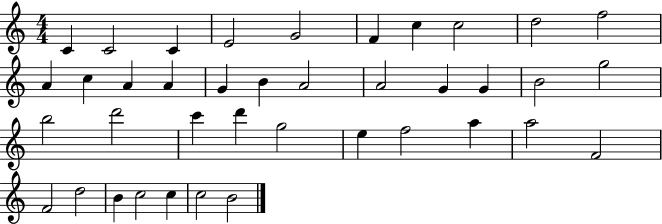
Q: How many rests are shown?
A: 0